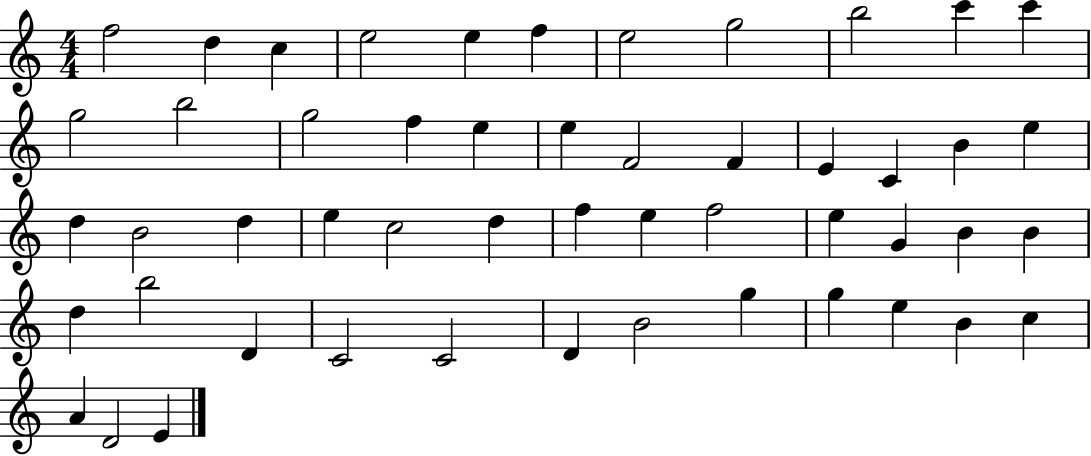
{
  \clef treble
  \numericTimeSignature
  \time 4/4
  \key c \major
  f''2 d''4 c''4 | e''2 e''4 f''4 | e''2 g''2 | b''2 c'''4 c'''4 | \break g''2 b''2 | g''2 f''4 e''4 | e''4 f'2 f'4 | e'4 c'4 b'4 e''4 | \break d''4 b'2 d''4 | e''4 c''2 d''4 | f''4 e''4 f''2 | e''4 g'4 b'4 b'4 | \break d''4 b''2 d'4 | c'2 c'2 | d'4 b'2 g''4 | g''4 e''4 b'4 c''4 | \break a'4 d'2 e'4 | \bar "|."
}